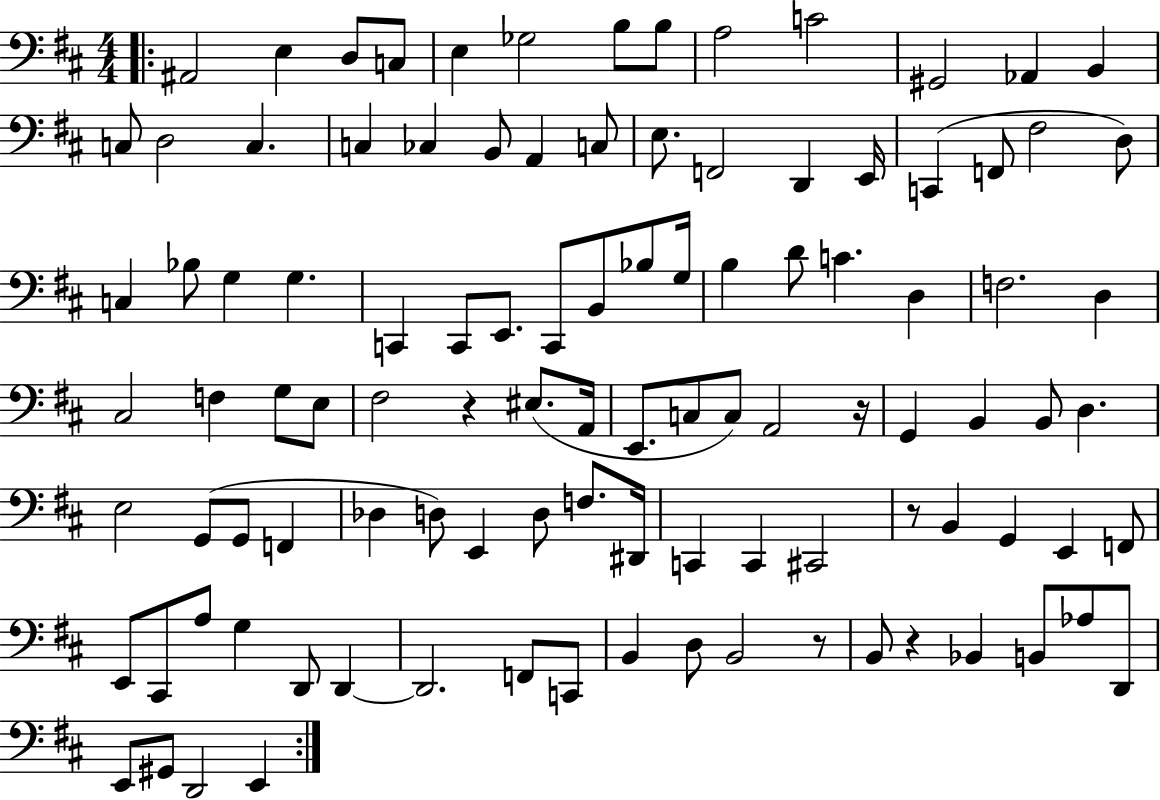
X:1
T:
M:4/4
L:1/8
K:D clef=bass
|: ^A,,4 E,2 D, =C, | E,2 _G,4 B, B, | A,4 =C4 | ^G,,4 _A,,2 B,,2 |
=C, D,4 =C,3 | =C,2 _C,2 B,, A,,2 =C, | E,3/2 =F,,4 D,,2 E,,/2 | (=C,,2 =F,, ^F,4 D,) |
=C,2 _B, G,2 G,3 | =C,,2 =C,, E,,3/2 =C,, B,, _B, G,/2 | B,2 D =C3 D,2 | =F,6 D,2 |
C,4 =F,2 G, E, | F,4 z2 (^E,3/2 A,,/2 | E,,3/2 =C, =C,) A,,4 z/2 | G,,2 B,,2 B,, D,3 |
E,4 (G,, G,, =F,,2 | _D,2 =D,) E,,2 =D, =F,3/2 ^D,,/2 | =C,,2 =C,,2 ^C,,4 | z B,,2 G,,2 E,,2 =F,, |
E,, C,, A, G,2 D,, D,,2- | D,,6 =F,, =C,, | B,,2 D, B,,4 z | B,, z2 _B,,2 =B,, _A, D,, |
E,, ^G,, D,,4 E,,2 :|